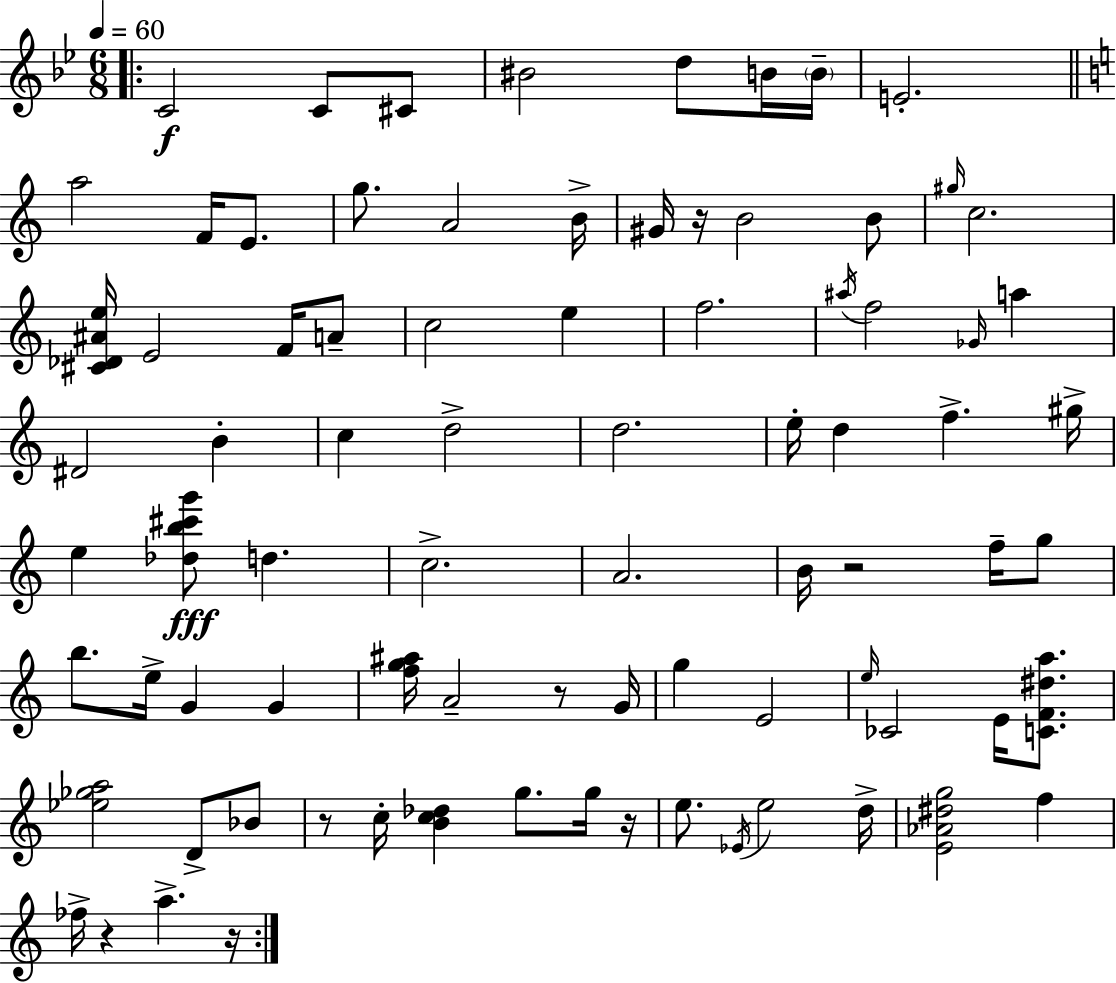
X:1
T:
M:6/8
L:1/8
Q:1/4=60
K:Bb
|: !f!C4 C ^C | ^B4 d =B/2 !tenuto!=B/2 | .=E6 ||
K:Am
a4 F/2 E3/2 | g3/2 A4 !accent!B/2 | ^G/2 z/2 B4 B | {^g/2} c6 |
[^C_D^Ae]/2 E4 F/2 !tenuto!=A | c4 e2 | f6 | {/^a/2} f4 {_G/2} =a2 |
^D4 .B2 | c2 !accent!d4 | d6 | .e/2 d2 !accent!f3 !accent!^g/2 |
e2 !fff![_db^c'g'] =d3 | !accent!c6 | A6 | B/2 z4 !tenuto!f/2 g |
b3/2 !accent!e/2 G2 G2 | [fg^a]/2 !tenuto!=A4 z G/2 | g2 E4 | {e/2} _C4 E/2 [=CF^da]3/2 |
[_e_ga]4 !accent!D _B | z .c/2 [Bc_d]2 g3/2 g/2 z/2 | e3/2 {/_E/2} =e4 !accent!d/2 | [E_A^dg]4 f2 |
!accent!_f/2 z2 !accent!a3 z/2 :|